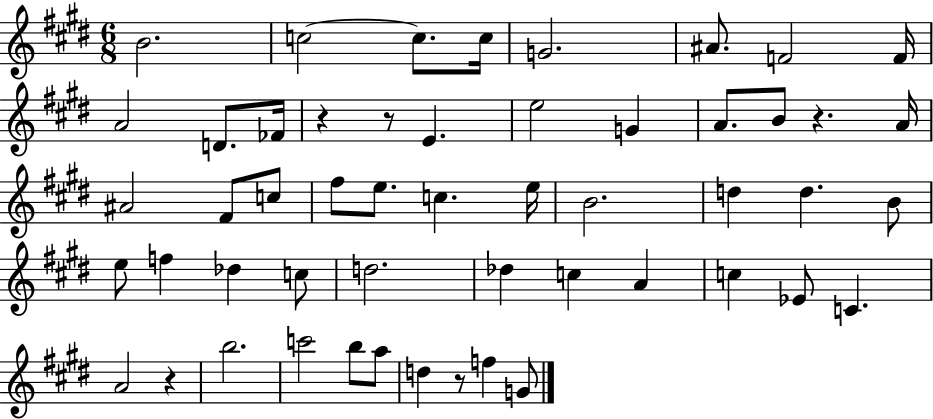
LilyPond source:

{
  \clef treble
  \numericTimeSignature
  \time 6/8
  \key e \major
  b'2. | c''2~ c''8. c''16 | g'2. | ais'8. f'2 f'16 | \break a'2 d'8. fes'16 | r4 r8 e'4. | e''2 g'4 | a'8. b'8 r4. a'16 | \break ais'2 fis'8 c''8 | fis''8 e''8. c''4. e''16 | b'2. | d''4 d''4. b'8 | \break e''8 f''4 des''4 c''8 | d''2. | des''4 c''4 a'4 | c''4 ees'8 c'4. | \break a'2 r4 | b''2. | c'''2 b''8 a''8 | d''4 r8 f''4 g'8 | \break \bar "|."
}